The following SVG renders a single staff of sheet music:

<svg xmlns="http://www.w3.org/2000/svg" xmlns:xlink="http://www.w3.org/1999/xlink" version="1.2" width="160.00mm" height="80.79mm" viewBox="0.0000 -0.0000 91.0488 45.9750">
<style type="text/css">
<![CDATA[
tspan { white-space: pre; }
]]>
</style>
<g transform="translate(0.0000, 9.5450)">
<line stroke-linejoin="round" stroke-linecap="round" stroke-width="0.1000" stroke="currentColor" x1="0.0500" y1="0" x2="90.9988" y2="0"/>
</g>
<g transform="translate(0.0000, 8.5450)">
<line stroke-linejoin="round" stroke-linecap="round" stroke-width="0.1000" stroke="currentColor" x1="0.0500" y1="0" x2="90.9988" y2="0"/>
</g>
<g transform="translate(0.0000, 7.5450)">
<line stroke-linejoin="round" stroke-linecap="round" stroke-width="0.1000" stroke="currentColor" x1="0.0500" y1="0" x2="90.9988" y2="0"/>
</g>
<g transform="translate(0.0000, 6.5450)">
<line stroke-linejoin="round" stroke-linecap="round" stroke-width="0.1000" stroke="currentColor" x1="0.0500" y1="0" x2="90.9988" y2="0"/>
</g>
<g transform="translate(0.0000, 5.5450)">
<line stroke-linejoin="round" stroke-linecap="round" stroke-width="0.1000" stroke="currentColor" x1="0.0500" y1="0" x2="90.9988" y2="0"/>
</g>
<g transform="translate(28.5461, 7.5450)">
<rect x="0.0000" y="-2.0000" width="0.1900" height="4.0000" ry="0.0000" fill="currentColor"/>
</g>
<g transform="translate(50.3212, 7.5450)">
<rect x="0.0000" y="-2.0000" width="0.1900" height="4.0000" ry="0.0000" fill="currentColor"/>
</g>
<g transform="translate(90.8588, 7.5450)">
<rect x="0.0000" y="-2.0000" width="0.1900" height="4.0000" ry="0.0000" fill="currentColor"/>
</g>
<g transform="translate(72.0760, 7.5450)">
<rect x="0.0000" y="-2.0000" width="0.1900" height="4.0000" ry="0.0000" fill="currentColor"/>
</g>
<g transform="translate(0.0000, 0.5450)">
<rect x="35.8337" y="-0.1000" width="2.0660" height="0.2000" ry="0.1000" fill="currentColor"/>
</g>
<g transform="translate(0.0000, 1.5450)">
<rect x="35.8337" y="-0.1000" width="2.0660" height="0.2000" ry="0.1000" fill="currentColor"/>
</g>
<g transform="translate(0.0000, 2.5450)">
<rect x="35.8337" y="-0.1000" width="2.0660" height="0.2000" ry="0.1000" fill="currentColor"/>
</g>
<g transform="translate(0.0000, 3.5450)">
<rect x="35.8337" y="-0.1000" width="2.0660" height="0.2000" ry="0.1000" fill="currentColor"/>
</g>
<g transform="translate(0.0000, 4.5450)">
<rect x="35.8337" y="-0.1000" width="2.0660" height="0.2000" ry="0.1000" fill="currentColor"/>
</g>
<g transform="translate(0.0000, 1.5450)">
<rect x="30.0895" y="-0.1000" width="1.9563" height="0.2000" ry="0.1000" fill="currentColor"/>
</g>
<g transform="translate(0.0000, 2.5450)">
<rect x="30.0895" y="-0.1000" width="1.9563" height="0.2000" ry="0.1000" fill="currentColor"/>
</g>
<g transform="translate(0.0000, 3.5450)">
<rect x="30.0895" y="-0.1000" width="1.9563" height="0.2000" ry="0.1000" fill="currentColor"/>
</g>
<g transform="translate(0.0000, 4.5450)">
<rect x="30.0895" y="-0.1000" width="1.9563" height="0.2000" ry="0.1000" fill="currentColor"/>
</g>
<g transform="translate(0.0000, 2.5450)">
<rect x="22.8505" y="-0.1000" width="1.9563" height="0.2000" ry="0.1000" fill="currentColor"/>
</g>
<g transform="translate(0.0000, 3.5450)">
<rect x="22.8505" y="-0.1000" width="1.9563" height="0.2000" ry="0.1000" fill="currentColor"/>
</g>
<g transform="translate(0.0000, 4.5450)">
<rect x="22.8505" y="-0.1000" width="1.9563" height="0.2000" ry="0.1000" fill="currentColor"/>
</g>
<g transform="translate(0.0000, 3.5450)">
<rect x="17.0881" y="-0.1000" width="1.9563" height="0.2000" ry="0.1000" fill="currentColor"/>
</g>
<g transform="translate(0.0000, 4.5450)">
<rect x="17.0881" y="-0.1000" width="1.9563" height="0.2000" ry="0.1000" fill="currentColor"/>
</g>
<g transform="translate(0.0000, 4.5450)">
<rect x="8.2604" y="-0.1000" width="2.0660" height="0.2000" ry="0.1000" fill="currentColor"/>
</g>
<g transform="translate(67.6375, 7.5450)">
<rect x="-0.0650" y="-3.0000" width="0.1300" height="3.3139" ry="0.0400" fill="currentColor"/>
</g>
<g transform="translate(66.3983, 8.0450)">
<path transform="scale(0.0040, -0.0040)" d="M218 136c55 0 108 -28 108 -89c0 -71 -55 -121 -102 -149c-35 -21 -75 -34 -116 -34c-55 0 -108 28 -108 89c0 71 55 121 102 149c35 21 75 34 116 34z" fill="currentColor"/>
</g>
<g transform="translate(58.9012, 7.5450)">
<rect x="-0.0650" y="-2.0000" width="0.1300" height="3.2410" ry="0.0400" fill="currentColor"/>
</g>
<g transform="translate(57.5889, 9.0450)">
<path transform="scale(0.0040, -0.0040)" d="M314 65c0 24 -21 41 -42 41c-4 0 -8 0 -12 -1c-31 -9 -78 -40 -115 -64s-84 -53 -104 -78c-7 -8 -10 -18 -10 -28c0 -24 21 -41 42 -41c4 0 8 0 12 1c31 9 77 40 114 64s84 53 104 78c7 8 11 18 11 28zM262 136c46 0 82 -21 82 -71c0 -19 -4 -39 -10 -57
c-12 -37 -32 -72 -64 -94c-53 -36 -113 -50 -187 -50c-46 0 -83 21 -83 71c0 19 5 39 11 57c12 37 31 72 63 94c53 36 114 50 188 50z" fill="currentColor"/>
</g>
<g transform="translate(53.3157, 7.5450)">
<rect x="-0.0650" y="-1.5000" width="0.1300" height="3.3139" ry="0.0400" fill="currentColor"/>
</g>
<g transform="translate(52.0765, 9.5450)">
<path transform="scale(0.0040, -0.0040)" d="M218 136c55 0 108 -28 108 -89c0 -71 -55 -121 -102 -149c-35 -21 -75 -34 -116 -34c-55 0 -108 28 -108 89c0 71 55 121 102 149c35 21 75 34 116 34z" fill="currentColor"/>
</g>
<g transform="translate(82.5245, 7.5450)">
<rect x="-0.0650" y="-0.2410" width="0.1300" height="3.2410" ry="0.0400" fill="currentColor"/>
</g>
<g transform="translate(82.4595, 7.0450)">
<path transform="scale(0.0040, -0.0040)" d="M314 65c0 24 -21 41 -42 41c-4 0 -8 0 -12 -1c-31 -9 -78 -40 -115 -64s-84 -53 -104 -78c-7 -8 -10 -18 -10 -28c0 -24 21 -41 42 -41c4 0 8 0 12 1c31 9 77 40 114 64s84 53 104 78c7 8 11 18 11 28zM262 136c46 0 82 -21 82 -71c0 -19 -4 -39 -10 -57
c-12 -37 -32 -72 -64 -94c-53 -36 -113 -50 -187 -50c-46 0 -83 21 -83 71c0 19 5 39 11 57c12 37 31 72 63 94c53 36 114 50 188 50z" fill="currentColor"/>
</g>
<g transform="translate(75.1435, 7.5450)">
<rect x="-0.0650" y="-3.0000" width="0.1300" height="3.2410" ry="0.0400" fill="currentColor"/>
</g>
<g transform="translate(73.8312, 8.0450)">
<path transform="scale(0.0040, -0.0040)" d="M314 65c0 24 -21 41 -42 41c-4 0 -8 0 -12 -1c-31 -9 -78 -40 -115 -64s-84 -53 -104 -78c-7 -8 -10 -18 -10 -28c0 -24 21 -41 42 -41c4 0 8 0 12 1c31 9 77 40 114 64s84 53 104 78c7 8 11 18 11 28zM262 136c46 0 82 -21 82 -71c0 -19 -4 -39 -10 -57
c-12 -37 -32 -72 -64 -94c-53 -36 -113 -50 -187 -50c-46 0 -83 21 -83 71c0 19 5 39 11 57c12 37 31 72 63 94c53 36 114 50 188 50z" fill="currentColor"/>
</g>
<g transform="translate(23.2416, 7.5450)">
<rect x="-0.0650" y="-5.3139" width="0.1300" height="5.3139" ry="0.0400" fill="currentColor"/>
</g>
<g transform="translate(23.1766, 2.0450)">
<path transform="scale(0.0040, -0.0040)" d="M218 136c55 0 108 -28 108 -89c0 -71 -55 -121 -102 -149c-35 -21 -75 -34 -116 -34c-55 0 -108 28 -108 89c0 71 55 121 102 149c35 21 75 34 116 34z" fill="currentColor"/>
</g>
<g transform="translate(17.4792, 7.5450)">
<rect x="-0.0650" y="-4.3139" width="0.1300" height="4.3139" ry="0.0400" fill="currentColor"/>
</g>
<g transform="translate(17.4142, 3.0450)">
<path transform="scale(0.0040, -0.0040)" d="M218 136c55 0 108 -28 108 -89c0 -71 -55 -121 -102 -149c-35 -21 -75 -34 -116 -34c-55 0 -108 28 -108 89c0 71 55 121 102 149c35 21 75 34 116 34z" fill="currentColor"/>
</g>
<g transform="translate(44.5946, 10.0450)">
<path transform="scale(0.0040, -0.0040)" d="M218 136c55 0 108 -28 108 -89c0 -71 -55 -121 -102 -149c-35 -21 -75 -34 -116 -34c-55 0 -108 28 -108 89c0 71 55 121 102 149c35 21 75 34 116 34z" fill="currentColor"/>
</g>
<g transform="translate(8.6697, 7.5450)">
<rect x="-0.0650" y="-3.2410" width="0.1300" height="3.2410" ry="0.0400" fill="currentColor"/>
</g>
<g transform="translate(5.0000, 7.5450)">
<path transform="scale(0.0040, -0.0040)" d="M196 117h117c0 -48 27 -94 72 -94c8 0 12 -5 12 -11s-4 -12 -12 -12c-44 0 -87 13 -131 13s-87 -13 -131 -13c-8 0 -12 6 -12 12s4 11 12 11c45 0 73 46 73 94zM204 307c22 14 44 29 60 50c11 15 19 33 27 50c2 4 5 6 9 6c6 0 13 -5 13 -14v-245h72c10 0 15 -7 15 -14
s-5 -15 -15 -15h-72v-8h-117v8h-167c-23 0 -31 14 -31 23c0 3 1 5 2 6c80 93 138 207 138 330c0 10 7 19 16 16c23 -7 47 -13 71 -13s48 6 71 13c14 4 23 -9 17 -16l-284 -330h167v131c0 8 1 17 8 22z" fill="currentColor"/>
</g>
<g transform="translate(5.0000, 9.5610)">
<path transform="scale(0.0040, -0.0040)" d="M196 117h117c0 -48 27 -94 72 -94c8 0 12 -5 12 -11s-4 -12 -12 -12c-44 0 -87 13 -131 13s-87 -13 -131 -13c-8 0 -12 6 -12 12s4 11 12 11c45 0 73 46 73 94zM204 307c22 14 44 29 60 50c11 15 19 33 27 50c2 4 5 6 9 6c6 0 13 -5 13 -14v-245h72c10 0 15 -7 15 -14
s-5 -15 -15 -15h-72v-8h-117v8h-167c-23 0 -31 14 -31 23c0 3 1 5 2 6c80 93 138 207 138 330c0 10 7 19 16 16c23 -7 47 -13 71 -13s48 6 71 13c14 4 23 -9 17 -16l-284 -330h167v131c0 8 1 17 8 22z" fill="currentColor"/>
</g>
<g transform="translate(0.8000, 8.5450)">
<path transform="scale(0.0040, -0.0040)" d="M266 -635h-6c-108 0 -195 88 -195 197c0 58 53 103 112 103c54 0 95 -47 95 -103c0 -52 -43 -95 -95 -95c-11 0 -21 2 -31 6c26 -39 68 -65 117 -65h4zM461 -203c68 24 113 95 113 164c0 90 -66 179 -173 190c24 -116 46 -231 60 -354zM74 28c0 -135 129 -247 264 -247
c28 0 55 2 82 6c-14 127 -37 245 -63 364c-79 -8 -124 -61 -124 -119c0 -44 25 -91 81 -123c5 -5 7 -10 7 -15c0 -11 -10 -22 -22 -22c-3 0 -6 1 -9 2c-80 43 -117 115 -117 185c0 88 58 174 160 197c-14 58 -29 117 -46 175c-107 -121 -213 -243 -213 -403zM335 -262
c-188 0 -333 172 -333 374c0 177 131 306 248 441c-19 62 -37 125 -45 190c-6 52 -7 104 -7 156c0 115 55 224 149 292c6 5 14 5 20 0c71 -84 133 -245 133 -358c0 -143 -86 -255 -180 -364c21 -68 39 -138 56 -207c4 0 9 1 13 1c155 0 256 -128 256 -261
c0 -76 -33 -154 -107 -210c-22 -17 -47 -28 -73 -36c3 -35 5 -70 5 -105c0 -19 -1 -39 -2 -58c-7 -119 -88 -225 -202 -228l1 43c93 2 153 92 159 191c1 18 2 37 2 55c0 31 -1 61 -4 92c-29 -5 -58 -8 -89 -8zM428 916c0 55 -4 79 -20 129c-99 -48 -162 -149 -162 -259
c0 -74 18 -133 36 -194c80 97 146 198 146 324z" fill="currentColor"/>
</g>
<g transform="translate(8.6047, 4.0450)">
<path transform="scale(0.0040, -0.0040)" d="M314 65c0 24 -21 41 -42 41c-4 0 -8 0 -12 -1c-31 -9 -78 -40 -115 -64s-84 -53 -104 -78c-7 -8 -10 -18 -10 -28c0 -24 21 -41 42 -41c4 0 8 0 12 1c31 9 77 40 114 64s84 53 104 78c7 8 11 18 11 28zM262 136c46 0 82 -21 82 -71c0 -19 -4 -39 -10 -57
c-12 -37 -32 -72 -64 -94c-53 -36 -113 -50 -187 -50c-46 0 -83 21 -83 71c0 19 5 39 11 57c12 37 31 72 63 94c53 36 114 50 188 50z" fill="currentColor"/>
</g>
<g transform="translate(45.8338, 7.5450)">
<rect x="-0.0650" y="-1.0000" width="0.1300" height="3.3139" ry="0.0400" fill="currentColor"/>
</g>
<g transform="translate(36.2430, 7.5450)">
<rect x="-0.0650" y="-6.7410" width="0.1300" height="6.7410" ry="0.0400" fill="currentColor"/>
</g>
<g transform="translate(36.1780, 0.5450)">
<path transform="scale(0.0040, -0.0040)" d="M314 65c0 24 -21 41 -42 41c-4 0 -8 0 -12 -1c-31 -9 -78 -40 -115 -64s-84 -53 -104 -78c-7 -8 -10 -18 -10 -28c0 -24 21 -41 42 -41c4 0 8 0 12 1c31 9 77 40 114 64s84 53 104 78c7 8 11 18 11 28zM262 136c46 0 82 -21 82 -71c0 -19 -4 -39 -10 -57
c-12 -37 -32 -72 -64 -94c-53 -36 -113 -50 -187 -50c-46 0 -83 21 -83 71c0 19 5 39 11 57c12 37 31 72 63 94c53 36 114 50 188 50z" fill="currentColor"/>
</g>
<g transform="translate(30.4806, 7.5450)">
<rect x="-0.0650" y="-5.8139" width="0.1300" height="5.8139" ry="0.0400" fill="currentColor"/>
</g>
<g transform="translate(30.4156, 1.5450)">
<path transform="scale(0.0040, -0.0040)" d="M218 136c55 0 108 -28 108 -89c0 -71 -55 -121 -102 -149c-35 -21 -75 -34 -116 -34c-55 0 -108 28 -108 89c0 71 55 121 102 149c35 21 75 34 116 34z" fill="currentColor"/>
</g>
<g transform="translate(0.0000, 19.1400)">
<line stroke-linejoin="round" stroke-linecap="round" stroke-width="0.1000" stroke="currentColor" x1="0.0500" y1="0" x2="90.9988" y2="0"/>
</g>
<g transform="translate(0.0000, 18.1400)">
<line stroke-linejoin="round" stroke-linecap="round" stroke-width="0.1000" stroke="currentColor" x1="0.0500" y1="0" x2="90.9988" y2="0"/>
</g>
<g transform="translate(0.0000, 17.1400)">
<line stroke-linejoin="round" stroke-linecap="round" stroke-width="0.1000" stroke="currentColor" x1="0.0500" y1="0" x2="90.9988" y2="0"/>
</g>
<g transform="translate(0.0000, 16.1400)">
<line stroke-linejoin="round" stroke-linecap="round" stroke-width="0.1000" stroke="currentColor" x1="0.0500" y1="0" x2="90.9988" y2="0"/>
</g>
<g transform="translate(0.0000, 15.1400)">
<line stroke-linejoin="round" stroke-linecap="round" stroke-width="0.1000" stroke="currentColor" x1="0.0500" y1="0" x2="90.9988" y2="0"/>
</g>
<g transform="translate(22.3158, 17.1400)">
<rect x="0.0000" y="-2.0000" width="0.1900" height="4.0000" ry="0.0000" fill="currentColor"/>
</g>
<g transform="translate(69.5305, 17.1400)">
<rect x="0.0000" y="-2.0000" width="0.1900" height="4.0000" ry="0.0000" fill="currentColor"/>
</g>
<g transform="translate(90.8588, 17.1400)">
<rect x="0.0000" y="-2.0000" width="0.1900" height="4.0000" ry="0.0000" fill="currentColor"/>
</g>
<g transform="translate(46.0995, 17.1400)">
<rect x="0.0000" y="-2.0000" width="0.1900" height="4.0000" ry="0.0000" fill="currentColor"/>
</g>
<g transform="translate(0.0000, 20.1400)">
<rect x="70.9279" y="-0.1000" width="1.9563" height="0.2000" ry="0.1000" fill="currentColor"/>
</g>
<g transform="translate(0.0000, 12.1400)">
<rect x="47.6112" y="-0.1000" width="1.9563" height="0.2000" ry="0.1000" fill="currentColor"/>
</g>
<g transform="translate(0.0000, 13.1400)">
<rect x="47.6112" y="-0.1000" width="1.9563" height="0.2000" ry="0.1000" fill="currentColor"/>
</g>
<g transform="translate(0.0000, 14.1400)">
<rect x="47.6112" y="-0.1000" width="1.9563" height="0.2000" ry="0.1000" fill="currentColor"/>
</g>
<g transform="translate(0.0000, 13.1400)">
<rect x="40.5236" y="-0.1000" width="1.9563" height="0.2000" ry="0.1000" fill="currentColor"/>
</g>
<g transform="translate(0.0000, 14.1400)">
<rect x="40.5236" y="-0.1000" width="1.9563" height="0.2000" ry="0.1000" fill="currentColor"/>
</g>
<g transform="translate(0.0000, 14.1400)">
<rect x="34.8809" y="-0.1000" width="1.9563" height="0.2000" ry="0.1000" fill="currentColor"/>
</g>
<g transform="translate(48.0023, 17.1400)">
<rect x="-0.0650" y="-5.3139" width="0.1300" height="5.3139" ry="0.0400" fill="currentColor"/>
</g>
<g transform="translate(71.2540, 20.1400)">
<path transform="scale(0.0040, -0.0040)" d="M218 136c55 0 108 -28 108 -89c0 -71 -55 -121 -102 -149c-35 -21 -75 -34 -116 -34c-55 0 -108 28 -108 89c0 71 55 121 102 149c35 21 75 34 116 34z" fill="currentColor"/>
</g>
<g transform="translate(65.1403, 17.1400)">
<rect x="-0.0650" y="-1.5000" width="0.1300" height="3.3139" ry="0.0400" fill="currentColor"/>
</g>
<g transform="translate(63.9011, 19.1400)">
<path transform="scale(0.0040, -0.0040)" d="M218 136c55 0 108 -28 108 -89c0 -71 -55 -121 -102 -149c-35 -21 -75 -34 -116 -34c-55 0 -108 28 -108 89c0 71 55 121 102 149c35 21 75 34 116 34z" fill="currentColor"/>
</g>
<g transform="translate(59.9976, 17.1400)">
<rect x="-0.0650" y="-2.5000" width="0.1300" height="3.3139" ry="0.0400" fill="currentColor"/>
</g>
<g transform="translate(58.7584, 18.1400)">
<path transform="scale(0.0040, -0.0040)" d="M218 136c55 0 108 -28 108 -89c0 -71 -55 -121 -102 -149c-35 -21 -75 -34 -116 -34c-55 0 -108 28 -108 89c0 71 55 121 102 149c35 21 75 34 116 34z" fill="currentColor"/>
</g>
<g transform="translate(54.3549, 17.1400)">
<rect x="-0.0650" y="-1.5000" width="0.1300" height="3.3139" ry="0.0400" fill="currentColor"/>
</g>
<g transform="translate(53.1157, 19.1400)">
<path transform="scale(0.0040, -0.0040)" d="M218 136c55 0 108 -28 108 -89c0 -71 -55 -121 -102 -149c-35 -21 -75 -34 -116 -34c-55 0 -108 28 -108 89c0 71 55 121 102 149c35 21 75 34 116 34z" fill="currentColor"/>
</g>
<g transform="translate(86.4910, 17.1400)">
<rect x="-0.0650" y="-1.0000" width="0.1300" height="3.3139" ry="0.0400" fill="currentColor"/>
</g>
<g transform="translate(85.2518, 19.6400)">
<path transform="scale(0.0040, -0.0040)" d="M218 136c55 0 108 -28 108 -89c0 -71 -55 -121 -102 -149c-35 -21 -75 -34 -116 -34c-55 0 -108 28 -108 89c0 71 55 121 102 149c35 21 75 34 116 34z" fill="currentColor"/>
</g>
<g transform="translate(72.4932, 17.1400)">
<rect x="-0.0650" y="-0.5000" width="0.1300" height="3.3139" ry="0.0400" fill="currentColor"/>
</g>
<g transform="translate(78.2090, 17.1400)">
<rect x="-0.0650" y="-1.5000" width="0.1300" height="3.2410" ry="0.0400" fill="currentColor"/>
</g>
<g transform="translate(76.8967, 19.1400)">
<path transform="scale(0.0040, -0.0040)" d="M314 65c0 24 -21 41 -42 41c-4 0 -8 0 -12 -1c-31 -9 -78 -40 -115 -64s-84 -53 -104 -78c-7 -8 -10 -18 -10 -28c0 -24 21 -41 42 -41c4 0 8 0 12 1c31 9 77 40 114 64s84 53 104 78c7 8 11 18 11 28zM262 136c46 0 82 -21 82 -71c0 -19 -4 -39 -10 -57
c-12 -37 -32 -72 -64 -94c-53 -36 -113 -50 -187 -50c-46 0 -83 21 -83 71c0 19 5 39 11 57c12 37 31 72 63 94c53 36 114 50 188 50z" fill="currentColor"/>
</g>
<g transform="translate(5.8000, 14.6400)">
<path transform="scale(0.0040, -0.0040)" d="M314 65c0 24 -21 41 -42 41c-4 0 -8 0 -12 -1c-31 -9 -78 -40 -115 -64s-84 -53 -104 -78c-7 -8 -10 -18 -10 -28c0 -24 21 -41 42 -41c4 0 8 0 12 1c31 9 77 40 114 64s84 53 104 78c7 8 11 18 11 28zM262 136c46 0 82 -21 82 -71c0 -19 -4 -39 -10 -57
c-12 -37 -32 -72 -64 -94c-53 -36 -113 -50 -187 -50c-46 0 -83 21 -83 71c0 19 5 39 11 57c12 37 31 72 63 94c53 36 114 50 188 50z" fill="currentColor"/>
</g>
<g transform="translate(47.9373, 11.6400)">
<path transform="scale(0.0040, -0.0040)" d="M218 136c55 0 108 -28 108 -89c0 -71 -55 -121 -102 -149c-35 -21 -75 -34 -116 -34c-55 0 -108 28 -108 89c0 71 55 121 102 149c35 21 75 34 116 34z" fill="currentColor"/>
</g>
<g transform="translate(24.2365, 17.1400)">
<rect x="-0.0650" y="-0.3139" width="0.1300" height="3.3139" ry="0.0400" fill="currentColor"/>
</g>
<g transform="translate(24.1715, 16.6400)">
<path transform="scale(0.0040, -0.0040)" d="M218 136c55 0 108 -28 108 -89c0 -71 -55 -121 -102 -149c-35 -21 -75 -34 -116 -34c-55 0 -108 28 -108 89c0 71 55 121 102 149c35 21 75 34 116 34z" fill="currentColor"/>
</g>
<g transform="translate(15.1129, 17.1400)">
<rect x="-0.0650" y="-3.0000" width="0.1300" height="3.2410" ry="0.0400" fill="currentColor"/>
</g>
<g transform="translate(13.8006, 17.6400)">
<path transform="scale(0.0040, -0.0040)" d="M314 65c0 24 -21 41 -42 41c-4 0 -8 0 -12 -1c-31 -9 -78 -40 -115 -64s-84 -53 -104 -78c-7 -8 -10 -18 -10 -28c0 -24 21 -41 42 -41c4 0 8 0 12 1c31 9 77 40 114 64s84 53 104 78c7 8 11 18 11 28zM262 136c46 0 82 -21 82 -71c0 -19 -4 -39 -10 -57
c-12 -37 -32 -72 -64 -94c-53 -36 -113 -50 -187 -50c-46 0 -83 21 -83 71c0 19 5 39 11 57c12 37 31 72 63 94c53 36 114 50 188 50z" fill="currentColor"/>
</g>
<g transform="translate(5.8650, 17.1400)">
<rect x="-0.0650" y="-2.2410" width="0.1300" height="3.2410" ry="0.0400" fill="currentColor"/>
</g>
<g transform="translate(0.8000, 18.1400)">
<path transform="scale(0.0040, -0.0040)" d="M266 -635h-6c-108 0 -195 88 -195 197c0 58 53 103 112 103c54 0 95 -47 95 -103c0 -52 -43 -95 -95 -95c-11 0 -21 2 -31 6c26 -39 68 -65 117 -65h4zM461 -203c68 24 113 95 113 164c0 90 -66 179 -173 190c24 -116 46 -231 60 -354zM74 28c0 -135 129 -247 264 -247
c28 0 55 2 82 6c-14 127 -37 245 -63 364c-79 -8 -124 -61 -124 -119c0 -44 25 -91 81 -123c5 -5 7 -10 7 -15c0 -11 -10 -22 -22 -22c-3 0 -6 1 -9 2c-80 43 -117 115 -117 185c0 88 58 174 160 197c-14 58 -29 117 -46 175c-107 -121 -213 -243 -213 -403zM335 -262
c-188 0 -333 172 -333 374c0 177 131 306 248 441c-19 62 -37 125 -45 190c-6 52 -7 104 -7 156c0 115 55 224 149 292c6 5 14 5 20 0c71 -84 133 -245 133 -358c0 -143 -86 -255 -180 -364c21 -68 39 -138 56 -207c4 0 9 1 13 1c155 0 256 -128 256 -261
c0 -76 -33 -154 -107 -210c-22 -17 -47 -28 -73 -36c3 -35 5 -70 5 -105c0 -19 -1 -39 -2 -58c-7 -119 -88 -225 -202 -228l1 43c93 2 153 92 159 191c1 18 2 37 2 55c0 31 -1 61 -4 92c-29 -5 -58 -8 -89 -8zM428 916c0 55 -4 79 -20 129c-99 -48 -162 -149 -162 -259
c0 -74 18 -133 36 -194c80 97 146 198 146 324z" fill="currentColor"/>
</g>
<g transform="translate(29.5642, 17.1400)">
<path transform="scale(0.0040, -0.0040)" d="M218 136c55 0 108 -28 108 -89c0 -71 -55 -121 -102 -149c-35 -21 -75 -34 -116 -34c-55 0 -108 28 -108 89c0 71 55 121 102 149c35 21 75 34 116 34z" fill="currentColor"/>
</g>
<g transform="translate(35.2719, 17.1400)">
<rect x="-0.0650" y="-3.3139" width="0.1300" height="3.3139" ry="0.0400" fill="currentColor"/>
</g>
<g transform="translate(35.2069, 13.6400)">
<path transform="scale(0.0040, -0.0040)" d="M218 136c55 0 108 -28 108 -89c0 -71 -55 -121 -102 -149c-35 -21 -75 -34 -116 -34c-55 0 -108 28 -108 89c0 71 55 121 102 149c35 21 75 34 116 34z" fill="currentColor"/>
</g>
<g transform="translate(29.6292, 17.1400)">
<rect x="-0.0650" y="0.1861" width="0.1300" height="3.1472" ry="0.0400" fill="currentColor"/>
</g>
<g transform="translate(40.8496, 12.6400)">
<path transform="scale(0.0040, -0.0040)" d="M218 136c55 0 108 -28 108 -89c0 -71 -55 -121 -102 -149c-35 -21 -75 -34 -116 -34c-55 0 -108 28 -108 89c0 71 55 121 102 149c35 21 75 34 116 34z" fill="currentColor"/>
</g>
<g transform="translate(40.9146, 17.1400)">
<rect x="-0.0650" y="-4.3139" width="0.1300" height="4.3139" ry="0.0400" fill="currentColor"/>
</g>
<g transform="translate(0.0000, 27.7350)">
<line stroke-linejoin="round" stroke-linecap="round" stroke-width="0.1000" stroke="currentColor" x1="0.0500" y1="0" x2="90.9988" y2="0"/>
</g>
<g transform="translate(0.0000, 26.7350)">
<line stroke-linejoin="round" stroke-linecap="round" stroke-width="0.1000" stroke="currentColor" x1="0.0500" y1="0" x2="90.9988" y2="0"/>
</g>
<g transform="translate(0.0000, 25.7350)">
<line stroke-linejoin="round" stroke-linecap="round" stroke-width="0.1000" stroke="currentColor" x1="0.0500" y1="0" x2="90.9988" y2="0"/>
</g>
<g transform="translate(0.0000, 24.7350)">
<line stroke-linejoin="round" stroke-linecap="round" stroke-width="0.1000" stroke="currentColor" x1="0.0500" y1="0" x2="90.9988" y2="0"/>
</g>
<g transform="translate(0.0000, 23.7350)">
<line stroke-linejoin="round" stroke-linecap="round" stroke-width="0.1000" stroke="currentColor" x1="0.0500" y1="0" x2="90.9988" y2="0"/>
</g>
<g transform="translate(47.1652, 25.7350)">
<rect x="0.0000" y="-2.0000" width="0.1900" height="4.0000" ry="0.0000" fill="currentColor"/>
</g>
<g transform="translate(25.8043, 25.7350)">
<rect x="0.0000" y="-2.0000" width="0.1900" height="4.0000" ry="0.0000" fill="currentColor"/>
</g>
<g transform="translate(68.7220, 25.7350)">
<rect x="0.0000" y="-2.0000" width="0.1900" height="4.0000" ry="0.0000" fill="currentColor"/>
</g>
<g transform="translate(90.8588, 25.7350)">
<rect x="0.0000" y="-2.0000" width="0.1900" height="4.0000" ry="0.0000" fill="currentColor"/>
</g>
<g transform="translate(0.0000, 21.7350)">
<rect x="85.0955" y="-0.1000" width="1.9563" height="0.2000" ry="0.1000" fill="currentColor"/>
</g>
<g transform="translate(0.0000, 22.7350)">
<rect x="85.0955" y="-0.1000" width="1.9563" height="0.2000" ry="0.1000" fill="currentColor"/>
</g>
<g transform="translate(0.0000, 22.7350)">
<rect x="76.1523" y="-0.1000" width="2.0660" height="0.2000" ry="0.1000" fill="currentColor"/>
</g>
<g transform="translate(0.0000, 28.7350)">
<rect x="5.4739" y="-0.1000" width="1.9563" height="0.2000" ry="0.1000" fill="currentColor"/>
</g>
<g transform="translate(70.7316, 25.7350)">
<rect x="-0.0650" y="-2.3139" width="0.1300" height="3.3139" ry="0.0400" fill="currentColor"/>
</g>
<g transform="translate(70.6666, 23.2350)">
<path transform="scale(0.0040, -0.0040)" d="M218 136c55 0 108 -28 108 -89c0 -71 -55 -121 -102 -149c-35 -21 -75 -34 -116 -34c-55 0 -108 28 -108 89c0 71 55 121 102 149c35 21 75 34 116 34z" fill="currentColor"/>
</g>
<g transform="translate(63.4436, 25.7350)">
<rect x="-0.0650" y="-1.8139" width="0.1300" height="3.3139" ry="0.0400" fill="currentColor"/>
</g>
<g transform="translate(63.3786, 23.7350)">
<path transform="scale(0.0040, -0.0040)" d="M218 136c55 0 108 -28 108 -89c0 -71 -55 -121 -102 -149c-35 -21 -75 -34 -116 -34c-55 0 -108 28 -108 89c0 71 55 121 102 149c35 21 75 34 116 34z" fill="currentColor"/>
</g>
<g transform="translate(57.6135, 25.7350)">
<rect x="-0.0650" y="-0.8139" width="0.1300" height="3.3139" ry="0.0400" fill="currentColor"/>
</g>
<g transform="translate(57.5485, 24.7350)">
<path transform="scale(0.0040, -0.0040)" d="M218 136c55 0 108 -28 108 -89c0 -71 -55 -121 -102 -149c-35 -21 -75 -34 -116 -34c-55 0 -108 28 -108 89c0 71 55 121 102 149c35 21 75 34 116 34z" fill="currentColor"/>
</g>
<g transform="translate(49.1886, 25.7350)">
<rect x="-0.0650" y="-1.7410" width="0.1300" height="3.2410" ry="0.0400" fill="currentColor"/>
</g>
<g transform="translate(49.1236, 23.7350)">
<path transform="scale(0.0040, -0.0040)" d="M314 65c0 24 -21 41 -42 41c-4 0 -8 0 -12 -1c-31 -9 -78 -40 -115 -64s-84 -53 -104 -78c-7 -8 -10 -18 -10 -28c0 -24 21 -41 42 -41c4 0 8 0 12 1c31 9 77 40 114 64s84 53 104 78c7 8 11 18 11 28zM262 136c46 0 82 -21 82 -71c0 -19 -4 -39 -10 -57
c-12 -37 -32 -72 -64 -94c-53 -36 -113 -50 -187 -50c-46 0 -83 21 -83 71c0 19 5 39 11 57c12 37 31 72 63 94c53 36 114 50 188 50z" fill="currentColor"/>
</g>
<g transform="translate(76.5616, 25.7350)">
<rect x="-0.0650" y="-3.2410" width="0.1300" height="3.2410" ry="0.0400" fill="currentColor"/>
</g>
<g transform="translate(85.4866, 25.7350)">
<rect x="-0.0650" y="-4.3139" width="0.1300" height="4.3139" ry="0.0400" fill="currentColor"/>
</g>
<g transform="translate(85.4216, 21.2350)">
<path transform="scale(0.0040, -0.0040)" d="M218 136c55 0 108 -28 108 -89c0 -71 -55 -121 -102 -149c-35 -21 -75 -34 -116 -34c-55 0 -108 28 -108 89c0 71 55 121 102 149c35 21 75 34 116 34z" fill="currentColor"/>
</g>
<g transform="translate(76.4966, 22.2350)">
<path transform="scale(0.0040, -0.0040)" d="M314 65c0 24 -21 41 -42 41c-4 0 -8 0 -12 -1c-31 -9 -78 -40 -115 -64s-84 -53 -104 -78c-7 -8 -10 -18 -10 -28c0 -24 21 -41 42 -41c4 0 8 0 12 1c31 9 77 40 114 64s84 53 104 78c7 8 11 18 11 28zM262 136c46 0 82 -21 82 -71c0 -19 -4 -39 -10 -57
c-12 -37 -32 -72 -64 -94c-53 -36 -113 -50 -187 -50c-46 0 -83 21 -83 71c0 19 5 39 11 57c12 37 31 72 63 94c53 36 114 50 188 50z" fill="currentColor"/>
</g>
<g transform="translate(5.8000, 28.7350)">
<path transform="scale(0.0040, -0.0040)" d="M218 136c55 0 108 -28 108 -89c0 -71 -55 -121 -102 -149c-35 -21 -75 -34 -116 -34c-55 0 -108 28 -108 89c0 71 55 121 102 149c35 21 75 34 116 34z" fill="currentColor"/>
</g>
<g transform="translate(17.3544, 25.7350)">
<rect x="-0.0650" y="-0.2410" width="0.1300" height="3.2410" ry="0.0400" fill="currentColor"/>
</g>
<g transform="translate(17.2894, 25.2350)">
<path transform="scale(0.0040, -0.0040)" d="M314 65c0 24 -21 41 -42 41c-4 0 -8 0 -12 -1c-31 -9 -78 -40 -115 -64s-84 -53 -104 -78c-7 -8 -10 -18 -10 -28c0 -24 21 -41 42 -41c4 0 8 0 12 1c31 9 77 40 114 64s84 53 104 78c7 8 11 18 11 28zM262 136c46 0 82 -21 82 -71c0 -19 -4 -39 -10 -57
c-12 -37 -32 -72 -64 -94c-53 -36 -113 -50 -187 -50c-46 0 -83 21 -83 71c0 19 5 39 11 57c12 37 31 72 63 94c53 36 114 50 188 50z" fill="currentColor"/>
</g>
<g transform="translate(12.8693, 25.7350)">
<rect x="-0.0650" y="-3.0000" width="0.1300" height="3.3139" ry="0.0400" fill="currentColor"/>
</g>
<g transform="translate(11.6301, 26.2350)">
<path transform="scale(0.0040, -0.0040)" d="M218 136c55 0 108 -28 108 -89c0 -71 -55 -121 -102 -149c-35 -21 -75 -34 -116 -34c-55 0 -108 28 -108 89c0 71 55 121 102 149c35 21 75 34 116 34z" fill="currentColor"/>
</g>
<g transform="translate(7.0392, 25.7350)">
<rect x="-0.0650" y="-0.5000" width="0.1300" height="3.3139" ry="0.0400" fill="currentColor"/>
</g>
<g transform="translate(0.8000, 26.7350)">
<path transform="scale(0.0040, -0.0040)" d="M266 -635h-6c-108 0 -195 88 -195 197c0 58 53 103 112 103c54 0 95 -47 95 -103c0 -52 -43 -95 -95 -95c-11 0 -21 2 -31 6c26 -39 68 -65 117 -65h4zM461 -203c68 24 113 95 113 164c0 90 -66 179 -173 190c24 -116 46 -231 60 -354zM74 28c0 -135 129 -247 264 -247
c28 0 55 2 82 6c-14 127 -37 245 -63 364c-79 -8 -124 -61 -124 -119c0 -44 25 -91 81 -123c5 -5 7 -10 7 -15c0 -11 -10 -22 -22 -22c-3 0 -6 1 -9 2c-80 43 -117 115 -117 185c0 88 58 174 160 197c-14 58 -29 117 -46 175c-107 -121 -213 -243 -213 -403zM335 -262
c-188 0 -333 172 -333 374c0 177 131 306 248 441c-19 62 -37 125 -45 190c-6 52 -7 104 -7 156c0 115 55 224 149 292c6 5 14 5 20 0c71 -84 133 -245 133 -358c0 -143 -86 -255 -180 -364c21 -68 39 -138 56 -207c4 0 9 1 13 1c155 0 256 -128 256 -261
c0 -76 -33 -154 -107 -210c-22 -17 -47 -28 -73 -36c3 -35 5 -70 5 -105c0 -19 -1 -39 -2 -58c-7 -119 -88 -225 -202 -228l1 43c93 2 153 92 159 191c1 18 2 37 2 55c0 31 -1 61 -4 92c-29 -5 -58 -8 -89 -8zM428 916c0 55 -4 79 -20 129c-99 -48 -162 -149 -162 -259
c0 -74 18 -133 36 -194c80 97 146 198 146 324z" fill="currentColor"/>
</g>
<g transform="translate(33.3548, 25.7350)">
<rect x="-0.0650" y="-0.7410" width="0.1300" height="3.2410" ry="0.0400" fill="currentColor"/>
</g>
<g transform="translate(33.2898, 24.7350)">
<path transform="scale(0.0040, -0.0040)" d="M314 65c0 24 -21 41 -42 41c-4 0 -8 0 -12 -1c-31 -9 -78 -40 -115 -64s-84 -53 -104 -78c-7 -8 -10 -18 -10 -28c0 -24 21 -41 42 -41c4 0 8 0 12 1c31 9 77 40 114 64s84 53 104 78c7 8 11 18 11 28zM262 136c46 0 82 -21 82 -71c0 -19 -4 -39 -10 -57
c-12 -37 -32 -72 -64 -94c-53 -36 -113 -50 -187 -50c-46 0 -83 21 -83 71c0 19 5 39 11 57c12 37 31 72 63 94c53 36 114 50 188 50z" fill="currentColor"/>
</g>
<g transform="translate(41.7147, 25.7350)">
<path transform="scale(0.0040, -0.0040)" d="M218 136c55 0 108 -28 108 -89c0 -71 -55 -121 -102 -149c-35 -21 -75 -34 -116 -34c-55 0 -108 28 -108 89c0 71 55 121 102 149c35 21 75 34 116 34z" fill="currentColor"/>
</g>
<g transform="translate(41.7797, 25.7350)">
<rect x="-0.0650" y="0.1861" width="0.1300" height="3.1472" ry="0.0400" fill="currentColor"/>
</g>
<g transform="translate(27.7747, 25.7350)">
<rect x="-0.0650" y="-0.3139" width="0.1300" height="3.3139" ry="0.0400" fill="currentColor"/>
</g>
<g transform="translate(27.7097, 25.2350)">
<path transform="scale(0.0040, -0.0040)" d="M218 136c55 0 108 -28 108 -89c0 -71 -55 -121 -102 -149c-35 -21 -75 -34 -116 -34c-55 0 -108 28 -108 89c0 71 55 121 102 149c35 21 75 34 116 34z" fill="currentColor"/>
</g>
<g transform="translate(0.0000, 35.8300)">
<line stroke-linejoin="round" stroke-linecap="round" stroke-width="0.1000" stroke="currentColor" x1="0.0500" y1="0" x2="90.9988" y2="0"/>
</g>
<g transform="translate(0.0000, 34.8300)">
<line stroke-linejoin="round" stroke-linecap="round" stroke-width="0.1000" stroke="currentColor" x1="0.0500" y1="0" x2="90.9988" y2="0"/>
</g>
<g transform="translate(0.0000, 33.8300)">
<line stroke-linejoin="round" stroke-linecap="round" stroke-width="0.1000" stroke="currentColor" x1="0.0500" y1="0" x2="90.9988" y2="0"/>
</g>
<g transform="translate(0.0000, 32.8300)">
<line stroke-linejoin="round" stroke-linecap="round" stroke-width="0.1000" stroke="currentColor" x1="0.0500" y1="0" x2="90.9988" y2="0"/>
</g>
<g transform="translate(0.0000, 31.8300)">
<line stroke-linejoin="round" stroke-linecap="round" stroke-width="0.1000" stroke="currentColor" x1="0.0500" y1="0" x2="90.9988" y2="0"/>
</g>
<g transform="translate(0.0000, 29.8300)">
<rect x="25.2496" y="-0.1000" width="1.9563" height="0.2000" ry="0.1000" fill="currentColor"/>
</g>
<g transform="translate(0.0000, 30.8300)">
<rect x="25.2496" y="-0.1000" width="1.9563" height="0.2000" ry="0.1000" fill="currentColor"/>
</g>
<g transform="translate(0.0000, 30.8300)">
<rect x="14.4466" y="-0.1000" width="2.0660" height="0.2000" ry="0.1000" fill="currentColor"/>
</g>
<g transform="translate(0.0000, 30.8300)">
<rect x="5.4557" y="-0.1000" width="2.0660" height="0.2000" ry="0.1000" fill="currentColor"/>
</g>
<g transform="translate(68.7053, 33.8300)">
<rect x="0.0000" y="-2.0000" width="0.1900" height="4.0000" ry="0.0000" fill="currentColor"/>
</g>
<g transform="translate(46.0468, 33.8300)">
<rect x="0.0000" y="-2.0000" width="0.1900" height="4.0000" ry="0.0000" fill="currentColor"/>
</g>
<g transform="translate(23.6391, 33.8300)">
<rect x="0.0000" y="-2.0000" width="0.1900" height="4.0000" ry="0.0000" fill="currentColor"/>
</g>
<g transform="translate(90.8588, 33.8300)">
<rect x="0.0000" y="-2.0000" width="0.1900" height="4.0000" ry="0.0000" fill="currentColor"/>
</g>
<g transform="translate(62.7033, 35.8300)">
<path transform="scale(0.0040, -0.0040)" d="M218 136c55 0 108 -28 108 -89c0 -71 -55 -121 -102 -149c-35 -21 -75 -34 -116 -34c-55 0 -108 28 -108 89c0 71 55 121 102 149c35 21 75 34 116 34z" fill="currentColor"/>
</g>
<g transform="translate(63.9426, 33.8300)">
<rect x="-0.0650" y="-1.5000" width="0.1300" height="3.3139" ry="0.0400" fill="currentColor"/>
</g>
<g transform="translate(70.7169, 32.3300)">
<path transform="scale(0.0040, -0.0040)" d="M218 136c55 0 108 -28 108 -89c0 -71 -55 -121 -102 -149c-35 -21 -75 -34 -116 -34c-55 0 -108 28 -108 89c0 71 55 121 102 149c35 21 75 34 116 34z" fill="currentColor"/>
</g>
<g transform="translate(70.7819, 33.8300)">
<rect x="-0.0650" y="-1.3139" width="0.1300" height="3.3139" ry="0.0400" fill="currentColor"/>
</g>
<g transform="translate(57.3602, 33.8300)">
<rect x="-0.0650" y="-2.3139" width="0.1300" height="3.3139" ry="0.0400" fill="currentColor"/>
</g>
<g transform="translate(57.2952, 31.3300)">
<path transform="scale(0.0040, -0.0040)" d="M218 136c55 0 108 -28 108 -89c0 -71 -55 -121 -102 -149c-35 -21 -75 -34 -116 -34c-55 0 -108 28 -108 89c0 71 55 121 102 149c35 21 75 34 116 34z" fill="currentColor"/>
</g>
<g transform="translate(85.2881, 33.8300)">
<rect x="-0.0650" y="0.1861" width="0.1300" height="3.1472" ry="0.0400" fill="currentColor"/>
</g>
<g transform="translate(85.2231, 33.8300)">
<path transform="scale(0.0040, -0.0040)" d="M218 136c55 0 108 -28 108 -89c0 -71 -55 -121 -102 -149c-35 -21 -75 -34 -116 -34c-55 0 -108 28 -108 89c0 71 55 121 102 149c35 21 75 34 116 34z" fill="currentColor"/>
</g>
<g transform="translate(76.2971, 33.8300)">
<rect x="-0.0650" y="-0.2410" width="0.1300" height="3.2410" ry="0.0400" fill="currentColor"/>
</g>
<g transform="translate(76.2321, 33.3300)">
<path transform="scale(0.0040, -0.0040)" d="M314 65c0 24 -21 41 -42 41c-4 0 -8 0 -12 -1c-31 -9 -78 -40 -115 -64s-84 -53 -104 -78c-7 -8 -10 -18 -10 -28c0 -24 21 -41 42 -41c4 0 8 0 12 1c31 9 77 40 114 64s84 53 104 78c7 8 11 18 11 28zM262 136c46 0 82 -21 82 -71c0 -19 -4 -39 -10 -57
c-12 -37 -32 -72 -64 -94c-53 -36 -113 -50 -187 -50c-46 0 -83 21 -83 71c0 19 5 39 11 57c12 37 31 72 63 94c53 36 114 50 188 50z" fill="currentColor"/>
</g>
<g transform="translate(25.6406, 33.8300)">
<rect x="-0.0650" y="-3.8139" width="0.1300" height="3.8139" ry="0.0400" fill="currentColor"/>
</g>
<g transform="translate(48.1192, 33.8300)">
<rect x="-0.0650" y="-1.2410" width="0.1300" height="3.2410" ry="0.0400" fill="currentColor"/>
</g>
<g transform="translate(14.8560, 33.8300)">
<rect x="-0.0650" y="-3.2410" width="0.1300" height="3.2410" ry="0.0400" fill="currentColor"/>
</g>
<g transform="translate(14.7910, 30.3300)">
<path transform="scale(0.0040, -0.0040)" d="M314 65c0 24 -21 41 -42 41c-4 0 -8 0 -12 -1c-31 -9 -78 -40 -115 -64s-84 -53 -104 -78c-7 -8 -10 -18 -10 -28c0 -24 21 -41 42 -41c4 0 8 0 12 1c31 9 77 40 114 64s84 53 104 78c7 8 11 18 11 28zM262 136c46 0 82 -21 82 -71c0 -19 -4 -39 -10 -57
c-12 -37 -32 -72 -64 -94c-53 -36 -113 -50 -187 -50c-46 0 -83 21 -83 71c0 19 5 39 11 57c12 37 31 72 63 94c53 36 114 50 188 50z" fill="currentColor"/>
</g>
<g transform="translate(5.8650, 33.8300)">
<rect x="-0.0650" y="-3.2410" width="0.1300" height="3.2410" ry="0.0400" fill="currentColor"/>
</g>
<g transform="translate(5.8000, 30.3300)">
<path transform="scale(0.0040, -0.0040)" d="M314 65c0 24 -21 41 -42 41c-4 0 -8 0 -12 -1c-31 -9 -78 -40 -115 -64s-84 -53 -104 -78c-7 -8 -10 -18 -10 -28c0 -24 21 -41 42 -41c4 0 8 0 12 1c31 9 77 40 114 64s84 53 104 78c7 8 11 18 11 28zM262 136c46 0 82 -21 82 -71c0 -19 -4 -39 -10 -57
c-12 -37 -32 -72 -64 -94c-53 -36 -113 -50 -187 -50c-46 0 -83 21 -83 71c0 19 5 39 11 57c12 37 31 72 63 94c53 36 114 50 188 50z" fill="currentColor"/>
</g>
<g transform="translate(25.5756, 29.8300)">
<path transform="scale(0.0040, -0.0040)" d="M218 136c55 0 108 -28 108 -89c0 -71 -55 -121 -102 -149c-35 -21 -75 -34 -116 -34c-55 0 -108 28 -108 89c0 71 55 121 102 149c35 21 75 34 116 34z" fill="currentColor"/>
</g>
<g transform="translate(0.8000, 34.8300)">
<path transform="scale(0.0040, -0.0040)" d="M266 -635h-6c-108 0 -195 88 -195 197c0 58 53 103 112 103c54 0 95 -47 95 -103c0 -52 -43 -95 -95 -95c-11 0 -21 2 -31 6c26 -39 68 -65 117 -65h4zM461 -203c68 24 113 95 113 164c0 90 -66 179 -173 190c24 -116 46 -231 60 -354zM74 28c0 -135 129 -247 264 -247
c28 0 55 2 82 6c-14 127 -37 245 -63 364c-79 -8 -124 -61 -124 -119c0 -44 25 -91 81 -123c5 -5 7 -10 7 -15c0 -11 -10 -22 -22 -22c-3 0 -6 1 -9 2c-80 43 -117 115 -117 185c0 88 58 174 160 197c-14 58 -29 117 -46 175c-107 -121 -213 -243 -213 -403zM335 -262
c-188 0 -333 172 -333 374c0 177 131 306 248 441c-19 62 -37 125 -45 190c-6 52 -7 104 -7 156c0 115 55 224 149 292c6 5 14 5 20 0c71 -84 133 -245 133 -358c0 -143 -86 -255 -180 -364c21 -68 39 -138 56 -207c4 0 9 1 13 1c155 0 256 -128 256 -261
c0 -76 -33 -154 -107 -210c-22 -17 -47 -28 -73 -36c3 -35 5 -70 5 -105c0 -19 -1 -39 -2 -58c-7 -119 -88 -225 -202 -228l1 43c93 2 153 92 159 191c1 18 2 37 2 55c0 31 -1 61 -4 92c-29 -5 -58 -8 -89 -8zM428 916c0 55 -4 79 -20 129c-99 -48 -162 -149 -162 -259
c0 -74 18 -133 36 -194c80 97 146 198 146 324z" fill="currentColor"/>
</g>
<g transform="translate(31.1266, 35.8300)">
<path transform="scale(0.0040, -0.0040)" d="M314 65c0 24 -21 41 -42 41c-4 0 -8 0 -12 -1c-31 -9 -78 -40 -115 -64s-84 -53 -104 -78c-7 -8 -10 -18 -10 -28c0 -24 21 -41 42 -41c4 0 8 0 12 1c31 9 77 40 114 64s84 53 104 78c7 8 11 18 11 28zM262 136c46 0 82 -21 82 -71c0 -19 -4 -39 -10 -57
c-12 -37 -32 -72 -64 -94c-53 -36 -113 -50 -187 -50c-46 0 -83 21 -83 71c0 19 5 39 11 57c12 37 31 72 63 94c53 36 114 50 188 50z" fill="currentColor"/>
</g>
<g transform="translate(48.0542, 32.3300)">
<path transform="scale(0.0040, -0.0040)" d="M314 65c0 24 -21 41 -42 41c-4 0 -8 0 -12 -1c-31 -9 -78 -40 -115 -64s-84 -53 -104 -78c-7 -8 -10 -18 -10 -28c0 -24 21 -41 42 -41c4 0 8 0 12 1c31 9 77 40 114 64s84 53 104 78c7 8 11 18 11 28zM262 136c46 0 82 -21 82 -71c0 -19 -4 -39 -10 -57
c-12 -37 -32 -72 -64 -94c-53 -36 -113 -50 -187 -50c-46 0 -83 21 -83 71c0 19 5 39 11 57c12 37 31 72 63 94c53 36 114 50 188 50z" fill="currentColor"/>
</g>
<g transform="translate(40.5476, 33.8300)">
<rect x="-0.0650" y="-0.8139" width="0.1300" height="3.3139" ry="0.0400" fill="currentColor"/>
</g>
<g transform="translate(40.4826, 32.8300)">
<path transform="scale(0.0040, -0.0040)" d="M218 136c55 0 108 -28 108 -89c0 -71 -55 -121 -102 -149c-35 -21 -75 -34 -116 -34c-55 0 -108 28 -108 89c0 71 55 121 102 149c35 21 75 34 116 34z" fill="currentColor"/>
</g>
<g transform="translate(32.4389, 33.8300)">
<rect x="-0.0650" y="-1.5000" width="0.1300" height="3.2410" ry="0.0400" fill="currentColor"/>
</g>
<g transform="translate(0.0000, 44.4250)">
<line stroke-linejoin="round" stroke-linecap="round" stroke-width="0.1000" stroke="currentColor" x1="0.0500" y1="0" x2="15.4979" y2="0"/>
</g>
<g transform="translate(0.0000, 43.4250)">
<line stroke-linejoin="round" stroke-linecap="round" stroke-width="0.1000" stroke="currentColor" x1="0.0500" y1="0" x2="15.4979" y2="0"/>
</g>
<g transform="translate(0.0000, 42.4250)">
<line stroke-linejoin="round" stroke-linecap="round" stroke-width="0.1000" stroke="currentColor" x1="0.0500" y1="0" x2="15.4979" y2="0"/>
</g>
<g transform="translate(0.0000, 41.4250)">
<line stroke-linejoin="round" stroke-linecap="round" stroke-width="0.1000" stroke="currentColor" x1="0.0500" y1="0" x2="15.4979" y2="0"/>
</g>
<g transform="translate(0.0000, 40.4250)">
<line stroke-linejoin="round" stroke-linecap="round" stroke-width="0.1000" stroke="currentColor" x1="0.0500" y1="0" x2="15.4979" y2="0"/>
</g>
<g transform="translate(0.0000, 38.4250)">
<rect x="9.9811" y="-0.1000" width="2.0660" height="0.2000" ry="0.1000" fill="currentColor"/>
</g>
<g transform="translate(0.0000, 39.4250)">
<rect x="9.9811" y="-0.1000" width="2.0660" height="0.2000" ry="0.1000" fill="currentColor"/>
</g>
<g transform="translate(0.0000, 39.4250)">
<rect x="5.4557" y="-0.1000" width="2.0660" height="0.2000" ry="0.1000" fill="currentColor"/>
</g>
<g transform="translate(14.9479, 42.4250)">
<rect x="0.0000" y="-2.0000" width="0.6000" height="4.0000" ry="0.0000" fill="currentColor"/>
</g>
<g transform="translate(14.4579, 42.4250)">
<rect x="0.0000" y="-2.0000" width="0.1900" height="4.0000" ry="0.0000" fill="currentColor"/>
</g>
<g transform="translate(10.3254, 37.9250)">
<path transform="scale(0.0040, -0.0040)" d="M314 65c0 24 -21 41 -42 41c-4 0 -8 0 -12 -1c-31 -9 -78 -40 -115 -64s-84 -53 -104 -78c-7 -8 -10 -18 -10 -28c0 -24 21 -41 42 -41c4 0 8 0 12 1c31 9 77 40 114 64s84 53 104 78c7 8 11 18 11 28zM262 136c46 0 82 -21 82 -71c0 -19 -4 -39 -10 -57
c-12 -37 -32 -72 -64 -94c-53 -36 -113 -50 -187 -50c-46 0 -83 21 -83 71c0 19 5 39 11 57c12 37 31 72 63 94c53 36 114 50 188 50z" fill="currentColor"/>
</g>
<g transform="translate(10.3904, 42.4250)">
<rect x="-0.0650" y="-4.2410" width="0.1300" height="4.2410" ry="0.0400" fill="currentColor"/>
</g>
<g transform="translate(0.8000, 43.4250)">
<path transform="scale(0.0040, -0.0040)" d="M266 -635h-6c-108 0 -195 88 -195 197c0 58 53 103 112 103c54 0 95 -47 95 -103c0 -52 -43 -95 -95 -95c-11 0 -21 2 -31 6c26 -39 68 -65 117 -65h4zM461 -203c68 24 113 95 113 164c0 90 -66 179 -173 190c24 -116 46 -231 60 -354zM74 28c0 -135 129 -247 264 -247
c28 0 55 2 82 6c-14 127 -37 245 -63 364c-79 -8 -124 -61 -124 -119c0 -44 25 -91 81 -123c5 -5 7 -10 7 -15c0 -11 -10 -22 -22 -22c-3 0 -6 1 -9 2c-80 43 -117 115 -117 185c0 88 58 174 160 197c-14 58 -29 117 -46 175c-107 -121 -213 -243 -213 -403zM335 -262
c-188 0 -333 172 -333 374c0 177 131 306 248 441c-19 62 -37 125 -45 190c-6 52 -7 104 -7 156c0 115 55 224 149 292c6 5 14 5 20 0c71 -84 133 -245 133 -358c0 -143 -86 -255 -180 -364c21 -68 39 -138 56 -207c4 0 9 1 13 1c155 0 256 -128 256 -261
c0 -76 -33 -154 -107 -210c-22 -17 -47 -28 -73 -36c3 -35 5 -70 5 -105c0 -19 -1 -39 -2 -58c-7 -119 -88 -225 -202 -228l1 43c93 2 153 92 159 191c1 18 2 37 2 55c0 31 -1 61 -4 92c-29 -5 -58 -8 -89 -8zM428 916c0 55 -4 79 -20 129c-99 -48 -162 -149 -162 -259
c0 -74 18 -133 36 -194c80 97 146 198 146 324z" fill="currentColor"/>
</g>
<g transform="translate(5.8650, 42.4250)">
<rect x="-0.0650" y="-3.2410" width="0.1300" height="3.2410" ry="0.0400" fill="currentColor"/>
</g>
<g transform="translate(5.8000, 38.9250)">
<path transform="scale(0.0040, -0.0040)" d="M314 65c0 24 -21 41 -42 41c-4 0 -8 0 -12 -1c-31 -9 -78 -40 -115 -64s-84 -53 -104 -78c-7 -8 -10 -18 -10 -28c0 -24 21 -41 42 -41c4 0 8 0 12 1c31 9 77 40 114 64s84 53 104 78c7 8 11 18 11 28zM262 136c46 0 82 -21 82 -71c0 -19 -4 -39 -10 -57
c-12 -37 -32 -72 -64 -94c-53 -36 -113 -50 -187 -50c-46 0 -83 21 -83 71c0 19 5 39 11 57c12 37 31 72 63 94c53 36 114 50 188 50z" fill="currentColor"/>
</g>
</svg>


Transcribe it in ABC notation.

X:1
T:
M:4/4
L:1/8
K:C
b4 d'2 f'2 | g'2 b'4 D2 | E2 F4 A2 | A4 c4 |
g4 A4 | c2 B2 b2 d'2 | f'2 E2 G2 E2 | C2 E4 D2 |
C2 A2 c4 | c2 d4 B2 | f4 d2 f2 | g2 b4 d'2 |
b4 b4 | c'2 E4 d2 | e4 g2 E2 | e2 c4 B2 |
b4 d'4 |]